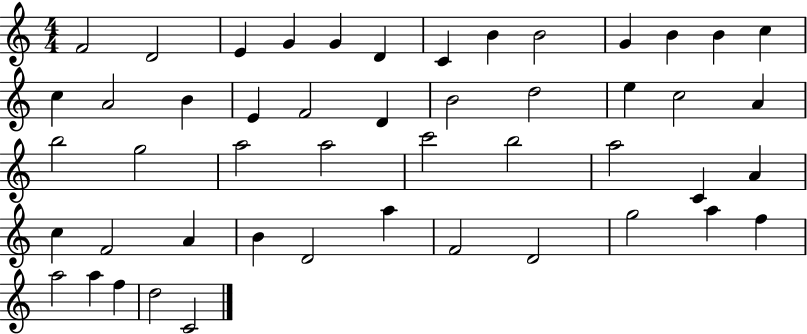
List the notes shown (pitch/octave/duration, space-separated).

F4/h D4/h E4/q G4/q G4/q D4/q C4/q B4/q B4/h G4/q B4/q B4/q C5/q C5/q A4/h B4/q E4/q F4/h D4/q B4/h D5/h E5/q C5/h A4/q B5/h G5/h A5/h A5/h C6/h B5/h A5/h C4/q A4/q C5/q F4/h A4/q B4/q D4/h A5/q F4/h D4/h G5/h A5/q F5/q A5/h A5/q F5/q D5/h C4/h